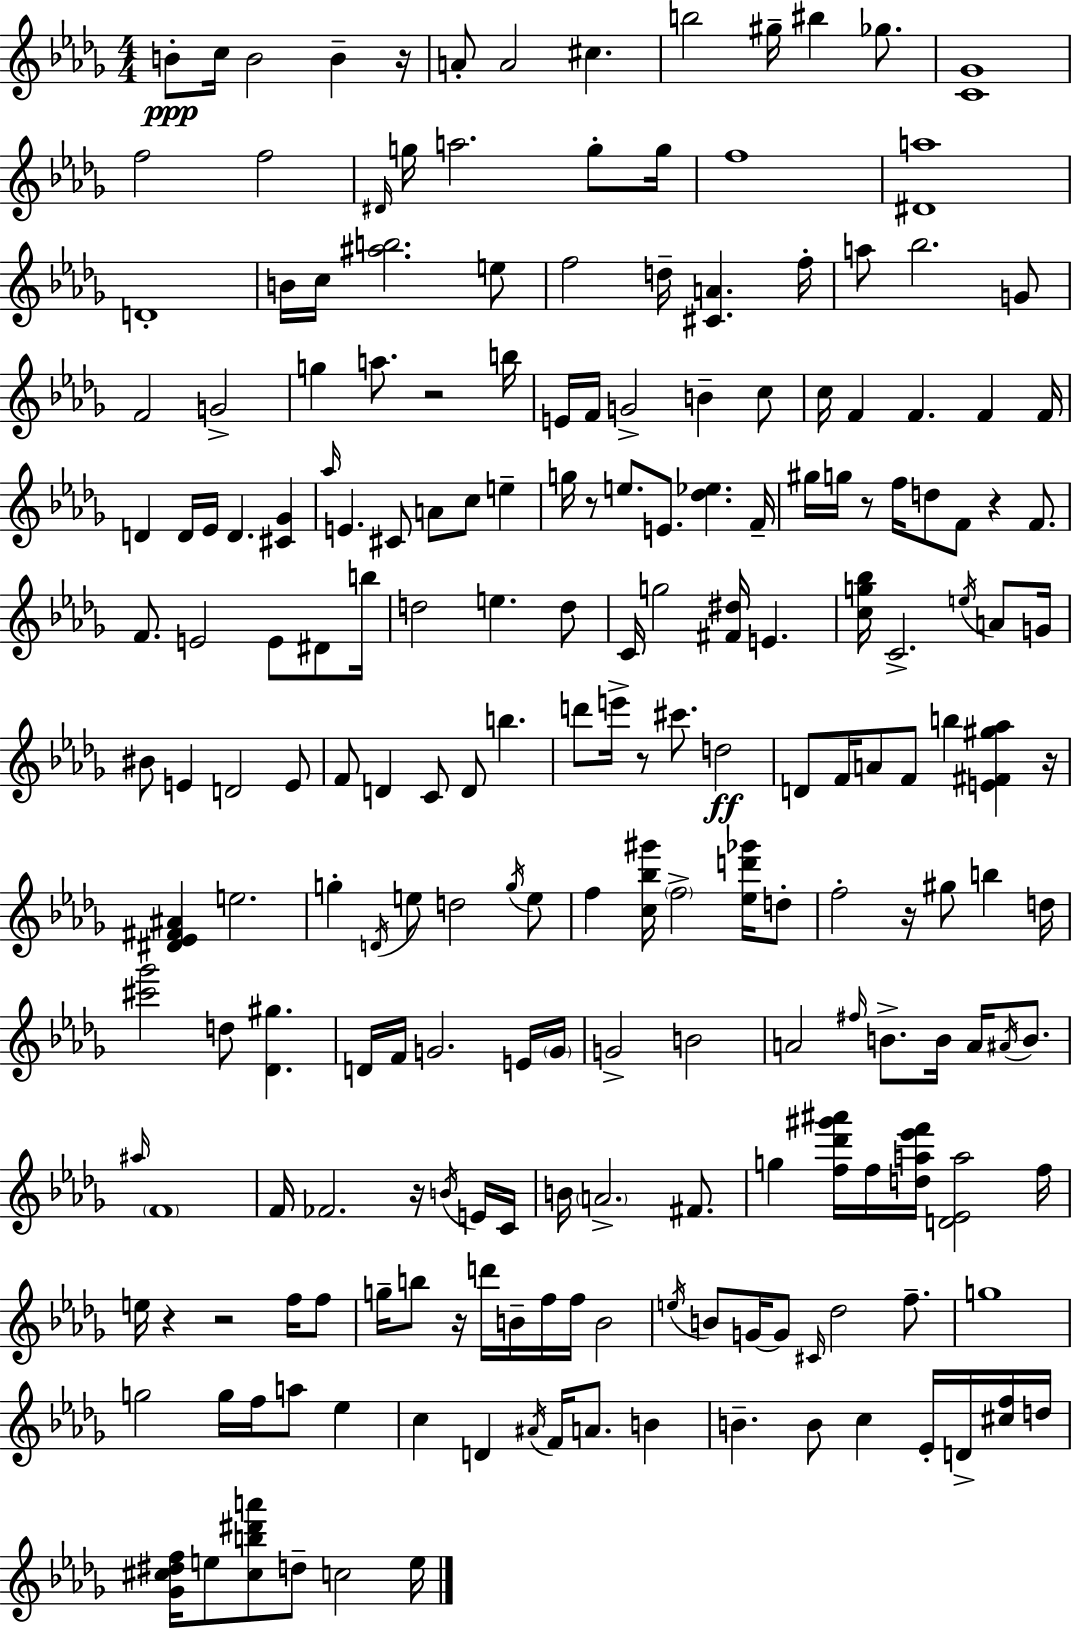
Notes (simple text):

B4/e C5/s B4/h B4/q R/s A4/e A4/h C#5/q. B5/h G#5/s B#5/q Gb5/e. [C4,Gb4]/w F5/h F5/h {D#4/s} G5/s A5/h. G5/e G5/s F5/w [D#4,A5]/w D4/w B4/s C5/s [A#5,B5]/h. E5/e F5/h D5/s [C#4,A4]/q. F5/s A5/e Bb5/h. G4/e F4/h G4/h G5/q A5/e. R/h B5/s E4/s F4/s G4/h B4/q C5/e C5/s F4/q F4/q. F4/q F4/s D4/q D4/s Eb4/s D4/q. [C#4,Gb4]/q {Ab5/s} E4/q. C#4/e A4/e C5/e E5/q G5/s R/e E5/e. E4/e. [Db5,Eb5]/q. F4/s G#5/s G5/s R/e F5/s D5/e F4/e R/q F4/e. F4/e. E4/h E4/e D#4/e B5/s D5/h E5/q. D5/e C4/s G5/h [F#4,D#5]/s E4/q. [C5,G5,Bb5]/s C4/h. {E5/s} A4/e G4/s B#4/e E4/q D4/h E4/e F4/e D4/q C4/e D4/e B5/q. D6/e E6/s R/e C#6/e. D5/h D4/e F4/s A4/e F4/e B5/q [E4,F#4,G#5,Ab5]/q R/s [D#4,Eb4,F#4,A#4]/q E5/h. G5/q {D4/s} E5/e D5/h {G5/s} E5/e F5/q [C5,Bb5,G#6]/s F5/h [Eb5,D6,Gb6]/s D5/e F5/h R/s G#5/e B5/q D5/s [C#6,Gb6]/h D5/e [Db4,G#5]/q. D4/s F4/s G4/h. E4/s G4/s G4/h B4/h A4/h {F#5/s} B4/e. B4/s A4/s {A#4/s} B4/e. {A#5/s} F4/w F4/s Fb4/h. R/s {B4/s} E4/s C4/s B4/s A4/h. F#4/e. G5/q [F5,Db6,G#6,A#6]/s F5/s [D5,A5,Eb6,F6]/s [D4,Eb4,A5]/h F5/s E5/s R/q R/h F5/s F5/e G5/s B5/e R/s D6/s B4/s F5/s F5/s B4/h {E5/s} B4/e G4/s G4/e {C#4/s} Db5/h F5/e. G5/w G5/h G5/s F5/s A5/e Eb5/q C5/q D4/q {A#4/s} F4/s A4/e. B4/q B4/q. B4/e C5/q Eb4/s D4/s [C#5,F5]/s D5/s [Gb4,C#5,D#5,F5]/s E5/e [C#5,B5,D#6,A6]/e D5/e C5/h E5/s